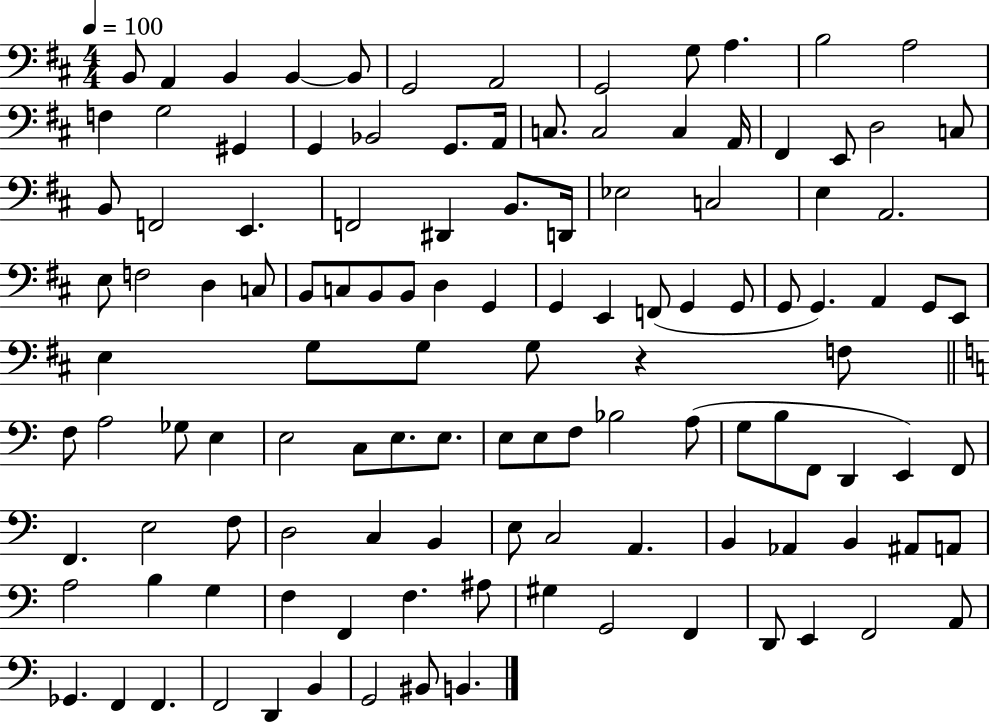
{
  \clef bass
  \numericTimeSignature
  \time 4/4
  \key d \major
  \tempo 4 = 100
  b,8 a,4 b,4 b,4~ b,8 | g,2 a,2 | g,2 g8 a4. | b2 a2 | \break f4 g2 gis,4 | g,4 bes,2 g,8. a,16 | c8. c2 c4 a,16 | fis,4 e,8 d2 c8 | \break b,8 f,2 e,4. | f,2 dis,4 b,8. d,16 | ees2 c2 | e4 a,2. | \break e8 f2 d4 c8 | b,8 c8 b,8 b,8 d4 g,4 | g,4 e,4 f,8( g,4 g,8 | g,8 g,4.) a,4 g,8 e,8 | \break e4 g8 g8 g8 r4 f8 | \bar "||" \break \key c \major f8 a2 ges8 e4 | e2 c8 e8. e8. | e8 e8 f8 bes2 a8( | g8 b8 f,8 d,4 e,4) f,8 | \break f,4. e2 f8 | d2 c4 b,4 | e8 c2 a,4. | b,4 aes,4 b,4 ais,8 a,8 | \break a2 b4 g4 | f4 f,4 f4. ais8 | gis4 g,2 f,4 | d,8 e,4 f,2 a,8 | \break ges,4. f,4 f,4. | f,2 d,4 b,4 | g,2 bis,8 b,4. | \bar "|."
}